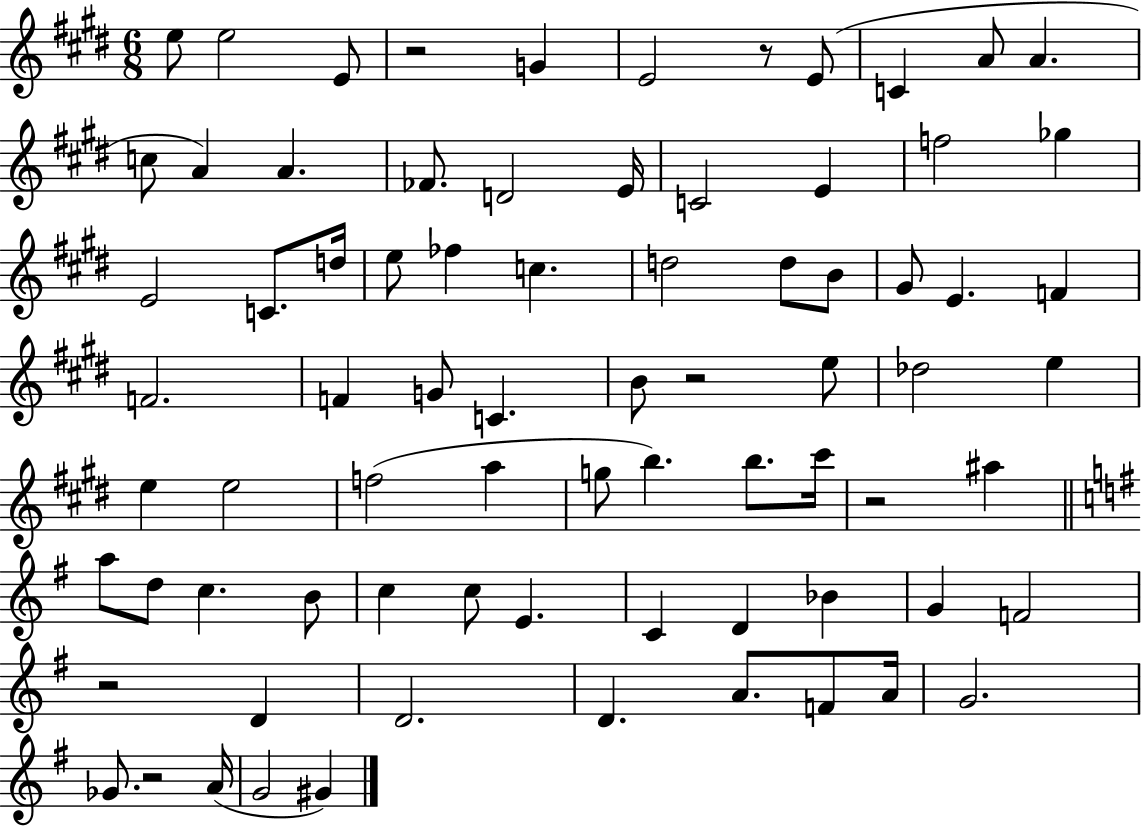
E5/e E5/h E4/e R/h G4/q E4/h R/e E4/e C4/q A4/e A4/q. C5/e A4/q A4/q. Fb4/e. D4/h E4/s C4/h E4/q F5/h Gb5/q E4/h C4/e. D5/s E5/e Fb5/q C5/q. D5/h D5/e B4/e G#4/e E4/q. F4/q F4/h. F4/q G4/e C4/q. B4/e R/h E5/e Db5/h E5/q E5/q E5/h F5/h A5/q G5/e B5/q. B5/e. C#6/s R/h A#5/q A5/e D5/e C5/q. B4/e C5/q C5/e E4/q. C4/q D4/q Bb4/q G4/q F4/h R/h D4/q D4/h. D4/q. A4/e. F4/e A4/s G4/h. Gb4/e. R/h A4/s G4/h G#4/q